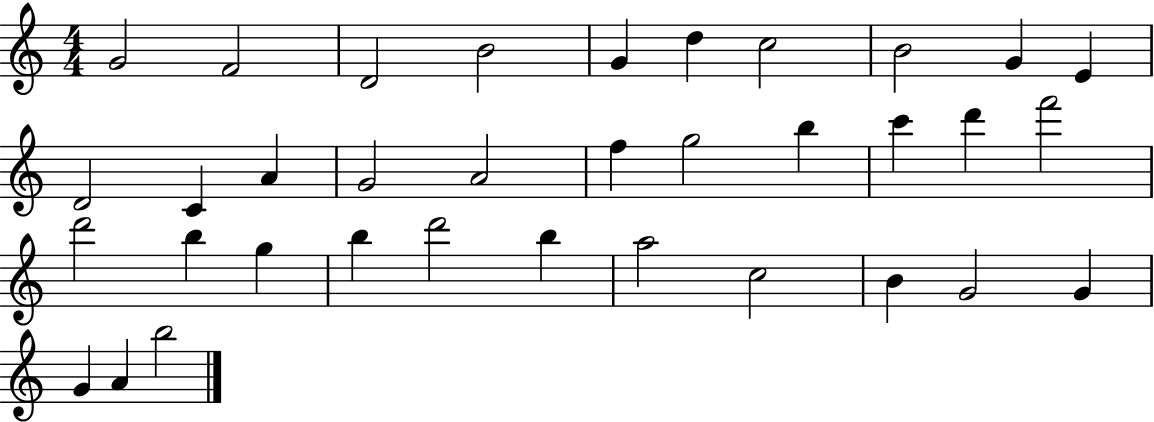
X:1
T:
M:4/4
L:1/8
K:C
G4 F4 | D4 B4 | G2 d2 c4 | B4 G2 E2 |
D4 C2 A2 | G4 A4 | f2 g4 b2 | c'2 d'2 f'4 |
d'4 b2 g2 | b2 d'4 b2 | a4 c4 | B2 G4 G2 |
G2 A2 b4 |]